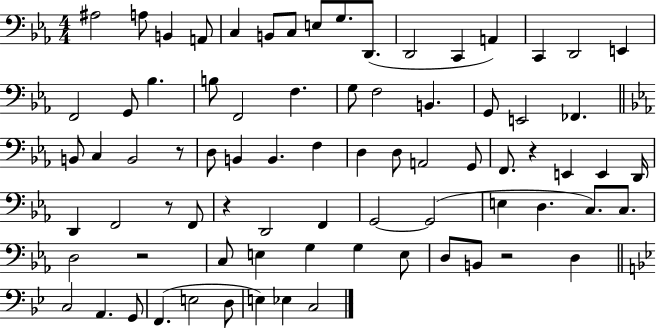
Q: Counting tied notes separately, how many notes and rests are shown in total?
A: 78